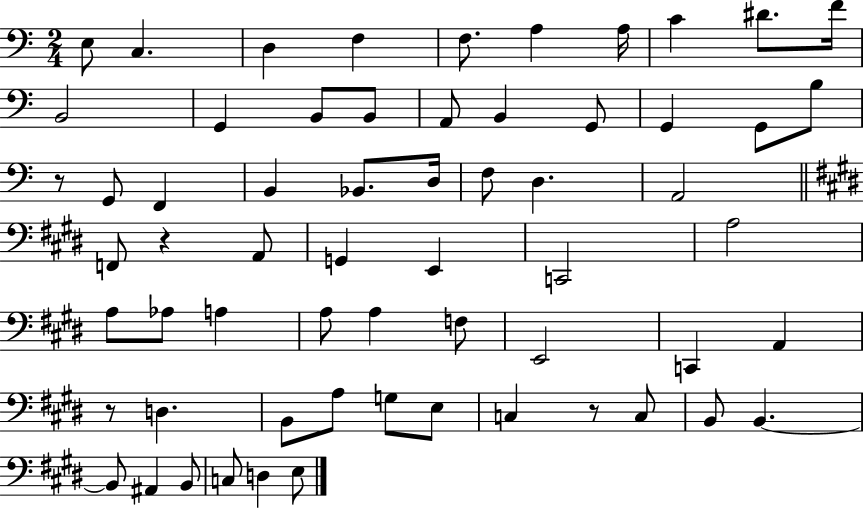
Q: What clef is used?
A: bass